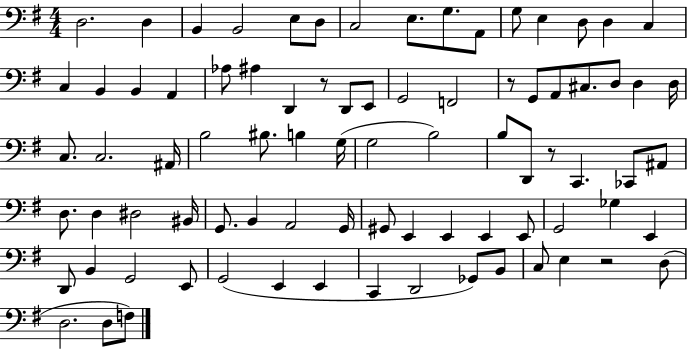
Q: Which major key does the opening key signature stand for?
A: G major